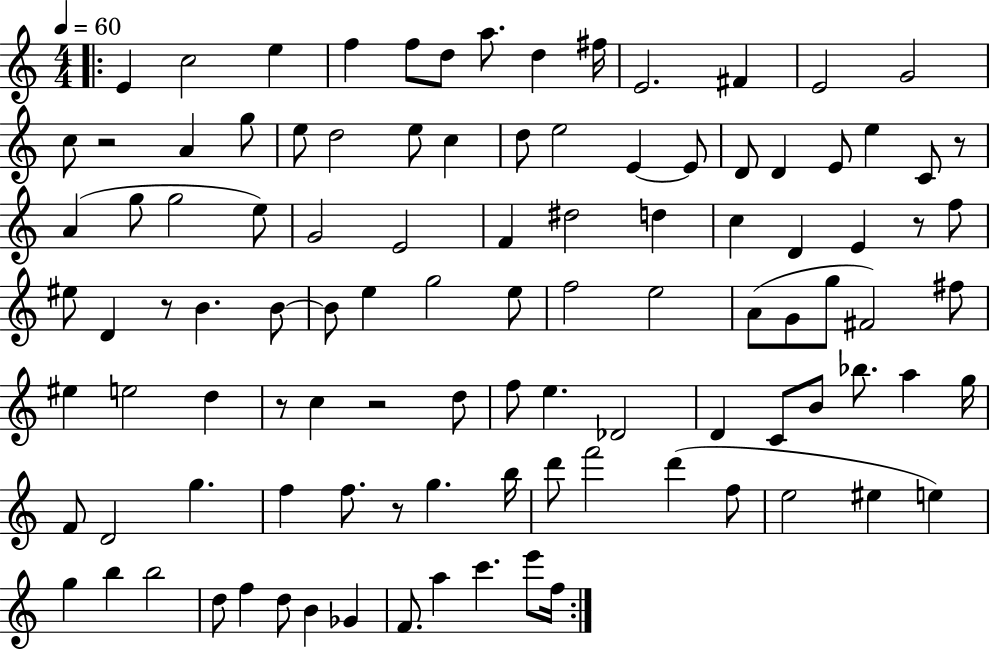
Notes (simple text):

E4/q C5/h E5/q F5/q F5/e D5/e A5/e. D5/q F#5/s E4/h. F#4/q E4/h G4/h C5/e R/h A4/q G5/e E5/e D5/h E5/e C5/q D5/e E5/h E4/q E4/e D4/e D4/q E4/e E5/q C4/e R/e A4/q G5/e G5/h E5/e G4/h E4/h F4/q D#5/h D5/q C5/q D4/q E4/q R/e F5/e E#5/e D4/q R/e B4/q. B4/e B4/e E5/q G5/h E5/e F5/h E5/h A4/e G4/e G5/e F#4/h F#5/e E#5/q E5/h D5/q R/e C5/q R/h D5/e F5/e E5/q. Db4/h D4/q C4/e B4/e Bb5/e. A5/q G5/s F4/e D4/h G5/q. F5/q F5/e. R/e G5/q. B5/s D6/e F6/h D6/q F5/e E5/h E#5/q E5/q G5/q B5/q B5/h D5/e F5/q D5/e B4/q Gb4/q F4/e. A5/q C6/q. E6/e F5/s